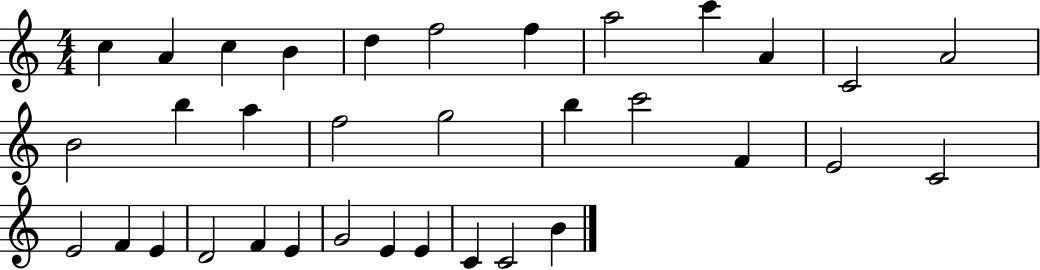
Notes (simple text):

C5/q A4/q C5/q B4/q D5/q F5/h F5/q A5/h C6/q A4/q C4/h A4/h B4/h B5/q A5/q F5/h G5/h B5/q C6/h F4/q E4/h C4/h E4/h F4/q E4/q D4/h F4/q E4/q G4/h E4/q E4/q C4/q C4/h B4/q